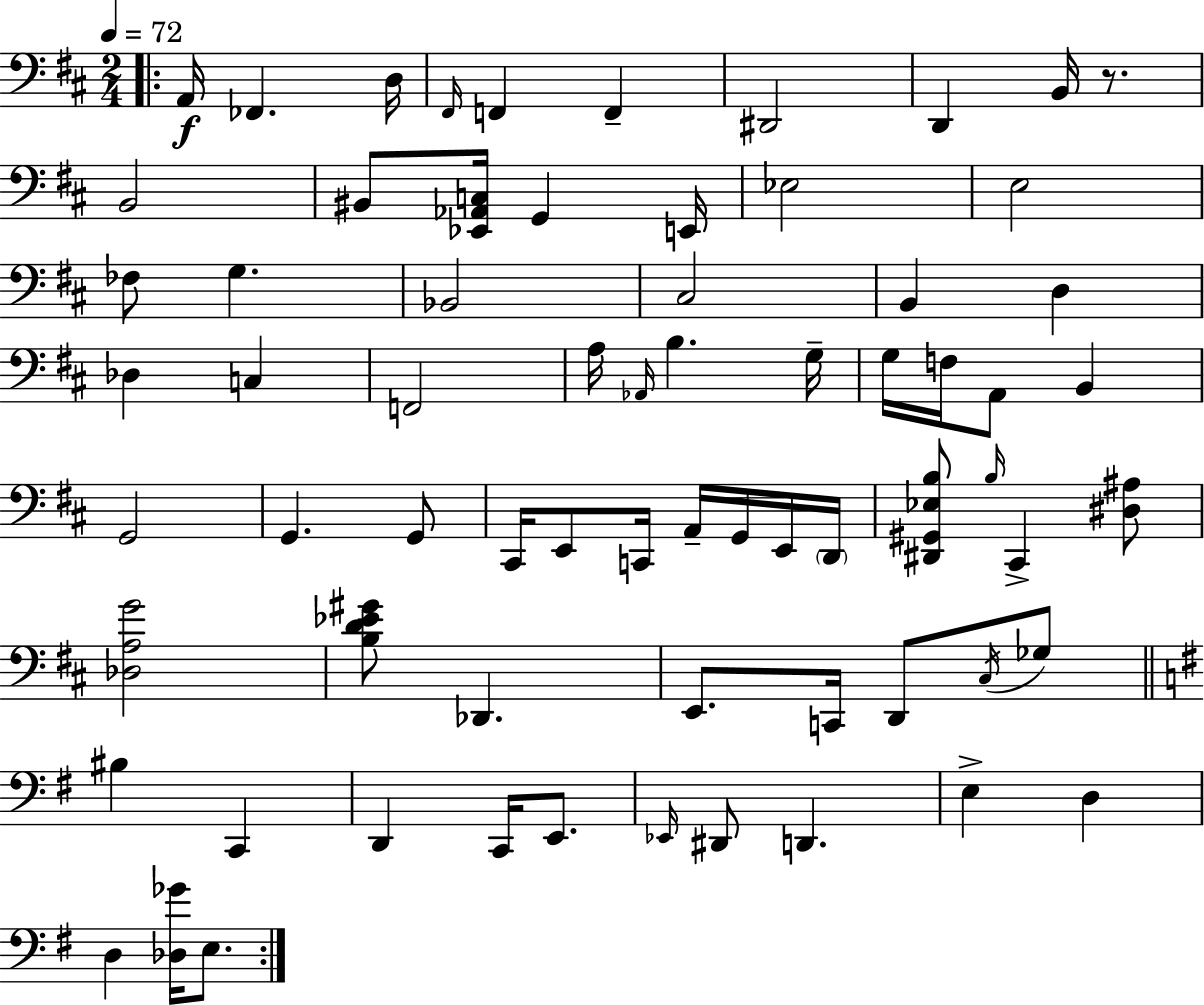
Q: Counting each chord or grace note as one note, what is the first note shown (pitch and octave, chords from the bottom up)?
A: A2